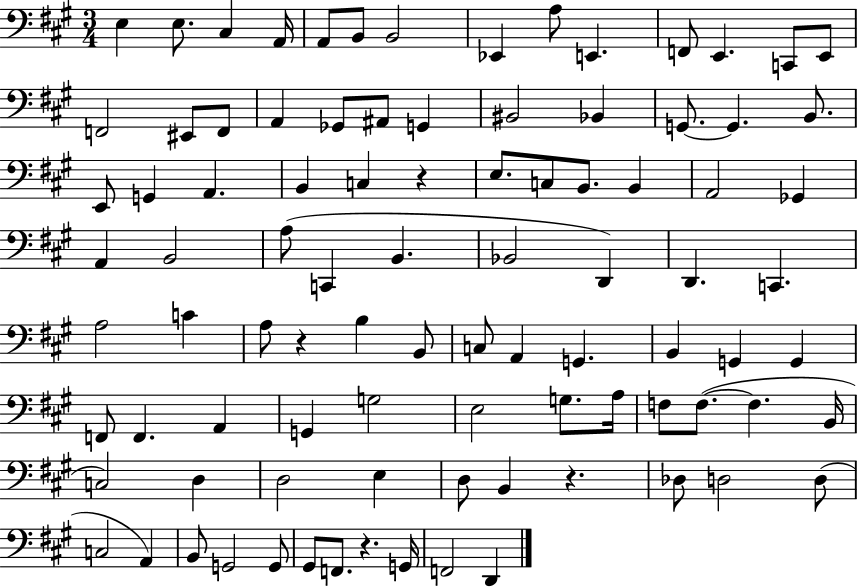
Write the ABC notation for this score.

X:1
T:
M:3/4
L:1/8
K:A clef=bass
E,2 E,3/2 C,2 A,,/2 | A,, B,, B,,4 | _E,,2 A, =E,,3 | =F,, E,,3 =C,, E,, |
=F,,4 ^E,, =F,, | A,,2 _G,, ^A,, =G,,2 | ^B,,4 _B,,2 | =G,,3/2- =G,,3 B,,3/2 |
E,, =G,,2 A,,3 | B,,2 =C,2 z2 | E,3/2 =C, B,,3/2 B,,2 | A,,4 _G,,2 |
A,,2 B,,4 | (A, =C,,2 B,,3 | _B,,4 D,,2) | D,,3 =C,,3 |
A,4 =C2 | A, z2 B,2 B,, | =C, A,,2 =G,,3 | B,,2 =G,,2 =G,,2 |
=F,, =F,,3 A,,2 | =G,,2 =G,4 | E,4 =G,3/2 A,/2 | =F, (=F,3/2- =F,3 B,,/2 |
=C,4) D,2 | D,4 E,2 | D, B,,2 z3 | _D, =D,4 (=D, |
=C,4 A,,2) | B,, =G,,4 =G,, | G,, =F,,3/2 z3 =G,,/2 | =F,,4 D,,2 |]